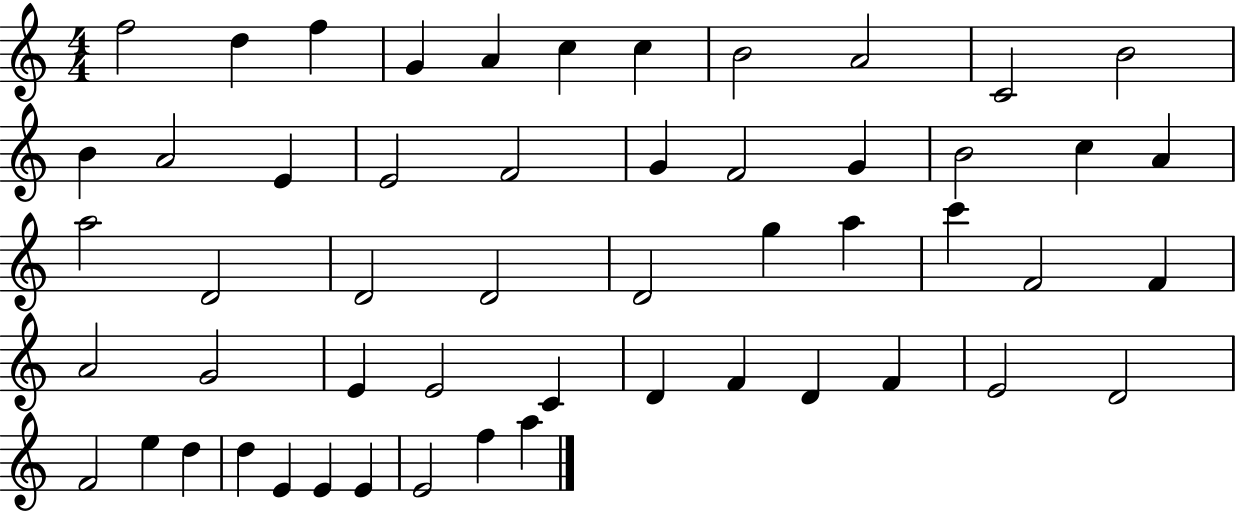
X:1
T:
M:4/4
L:1/8
K:C
f4 d2 f2 | G2 A2 c2 c2 | B4 A4 | C4 B4 |
B2 A4 E2 | E4 F4 | G2 F4 G2 | B4 c2 A2 |
a4 D4 | D4 D4 | D4 g2 a2 | c'2 F4 F2 |
A4 G4 | E2 E4 C2 | D2 F2 D2 F2 | E4 D4 |
F4 e2 d2 | d2 E2 E2 E2 | E4 f2 a2 |]